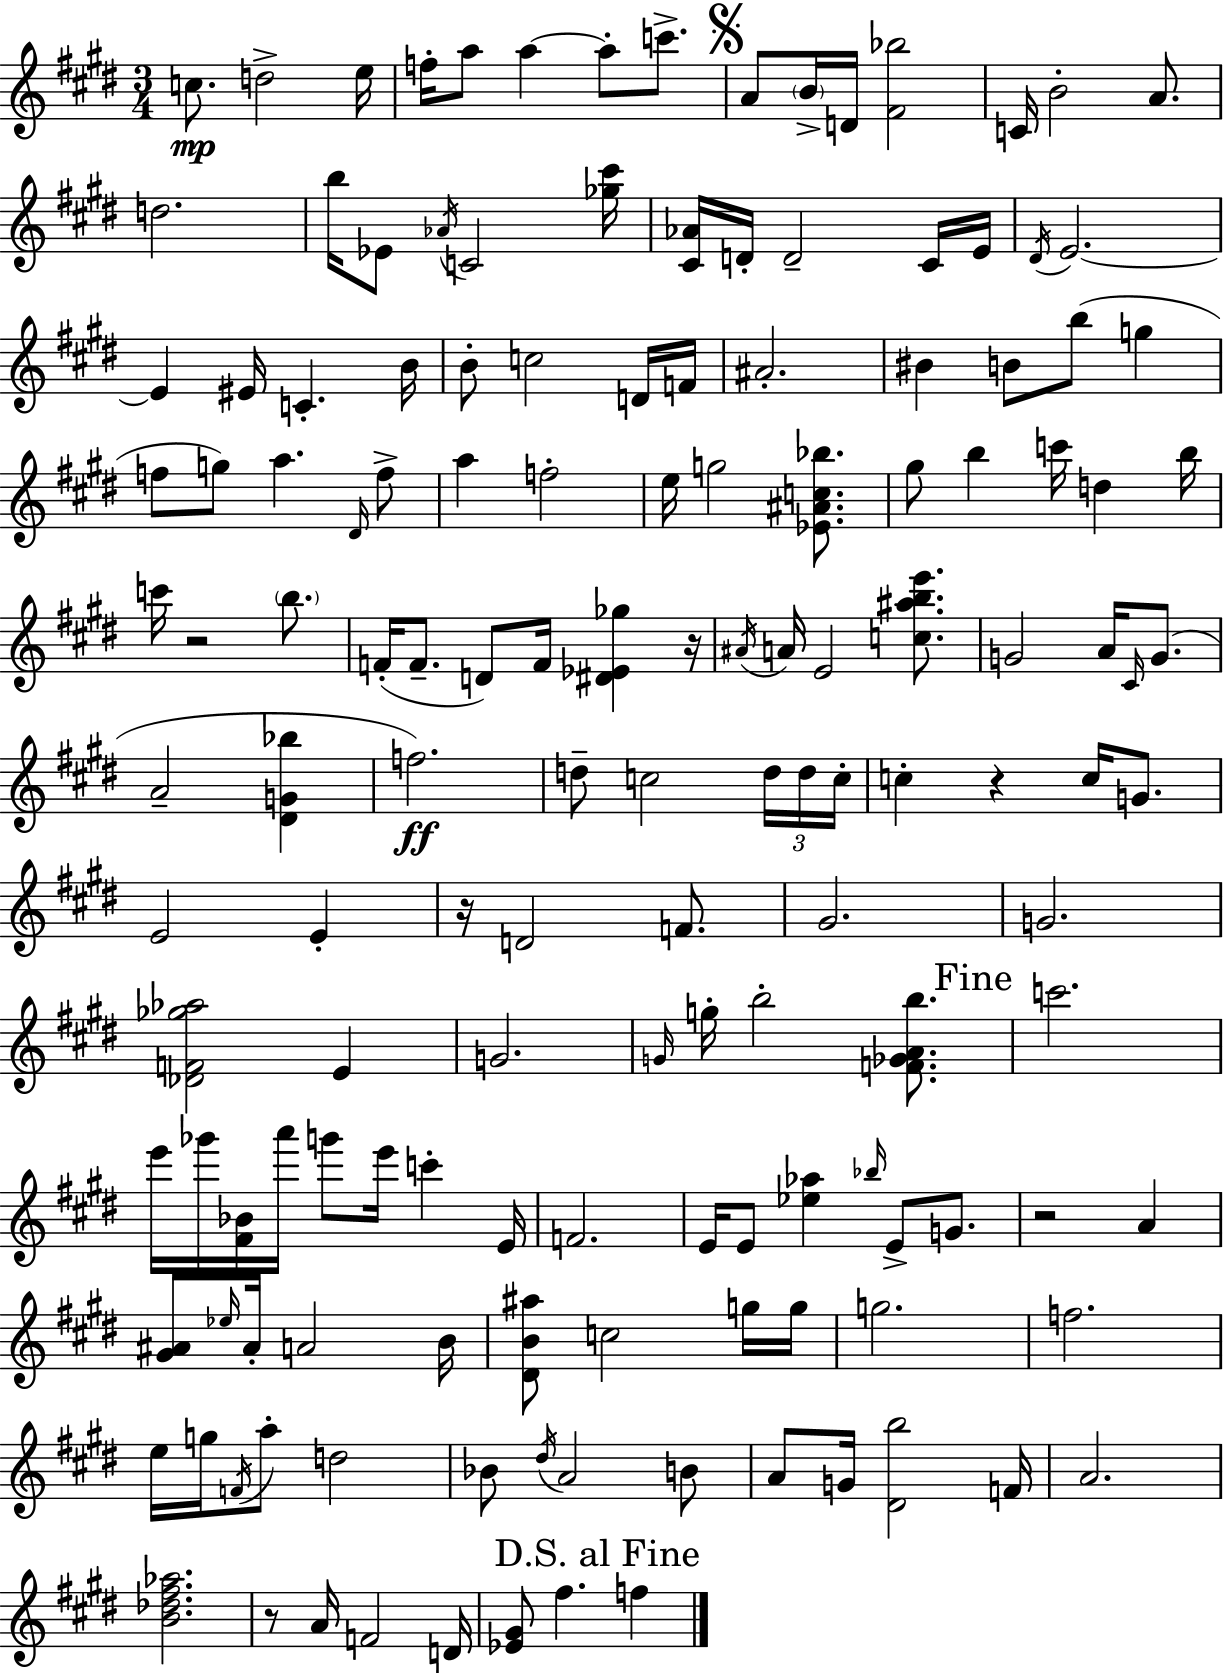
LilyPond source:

{
  \clef treble
  \numericTimeSignature
  \time 3/4
  \key e \major
  c''8.\mp d''2-> e''16 | f''16-. a''8 a''4~ a''8-. c'''8.-> | \mark \markup { \musicglyph "scripts.segno" } a'8 \parenthesize b'16-> d'16 <fis' bes''>2 | c'16 b'2-. a'8. | \break d''2. | b''16 ees'8 \acciaccatura { aes'16 } c'2 <ges'' cis'''>16 | <cis' aes'>16 d'16-. d'2-- cis'16 e'16 | \acciaccatura { dis'16 } e'2.~ | \break e'4 eis'16 c'4.-. b'16 | b'8-. c''2 d'16 f'16 | ais'2.-. | bis'4 b'8 b''8( g''4 | \break f''8 g''8) a''4. \grace { dis'16 } f''8-> | a''4 f''2-. | e''16 g''2 <ees' ais' c'' bes''>8. | gis''8 b''4 c'''16 d''4 b''16 | \break c'''16 r2 \parenthesize b''8. | f'16-.( f'8.-- d'8) f'16 <dis' ees' ges''>4 r16 | \acciaccatura { ais'16 } a'16 e'2 <c'' ais'' b'' e'''>8. | g'2 a'16 \grace { cis'16 }( g'8. | \break a'2-- <dis' g' bes''>4 | f''2.\ff) | d''8-- c''2 \tuplet 3/2 { d''16 d''16 c''16-. } | c''4-. r4 c''16 g'8. | \break e'2 e'4-. | r16 d'2 f'8. | gis'2. | g'2. | \break <des' f' ges'' aes''>2 e'4 | g'2. | \grace { g'16 } g''16-. b''2-. <f' ges' a' b''>8. | \once \override Score.RehearsalMark.break-visibility = #begin-of-line-invisible \once \override Score.RehearsalMark.self-alignment-X = #RIGHT \mark "Fine" c'''2. | \break e'''16 ges'''16 <fis' bes'>16 a'''16 g'''8 e'''16 c'''4-. e'16 | f'2. | e'16 e'8 <ees'' aes''>4 \grace { bes''16 } e'8-> g'8. | r2 a'4 | \break <gis' ais'>8 \grace { ees''16 } ais'16-. a'2 b'16 | <dis' b' ais''>8 c''2 g''16 g''16 | g''2. | f''2. | \break e''16 g''16 \acciaccatura { f'16 } a''8-. d''2 | bes'8 \acciaccatura { dis''16 } a'2 b'8 | a'8 g'16 <dis' b''>2 f'16 | a'2. | \break <b' des'' fis'' aes''>2. | r8 a'16 f'2 d'16 | <ees' gis'>8 fis''4. f''4 | \once \override Score.RehearsalMark.break-visibility = #begin-of-line-invisible \once \override Score.RehearsalMark.self-alignment-X = #RIGHT \mark "D.S. al Fine" \bar "|."
}